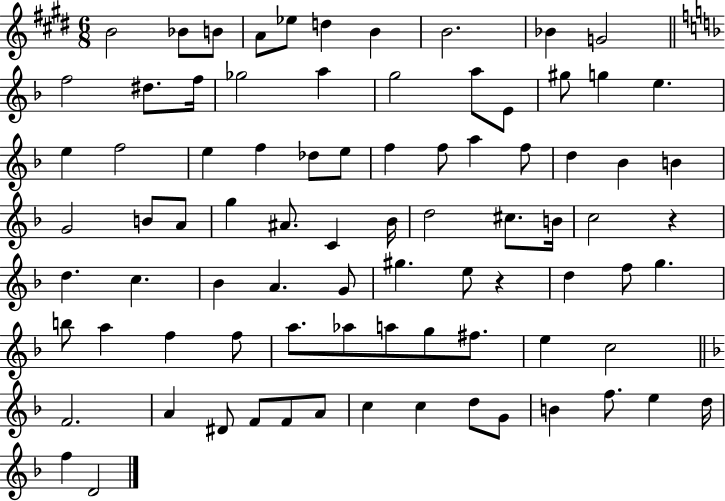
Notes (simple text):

B4/h Bb4/e B4/e A4/e Eb5/e D5/q B4/q B4/h. Bb4/q G4/h F5/h D#5/e. F5/s Gb5/h A5/q G5/h A5/e E4/e G#5/e G5/q E5/q. E5/q F5/h E5/q F5/q Db5/e E5/e F5/q F5/e A5/q F5/e D5/q Bb4/q B4/q G4/h B4/e A4/e G5/q A#4/e. C4/q Bb4/s D5/h C#5/e. B4/s C5/h R/q D5/q. C5/q. Bb4/q A4/q. G4/e G#5/q. E5/e R/q D5/q F5/e G5/q. B5/e A5/q F5/q F5/e A5/e. Ab5/e A5/e G5/e F#5/e. E5/q C5/h F4/h. A4/q D#4/e F4/e F4/e A4/e C5/q C5/q D5/e G4/e B4/q F5/e. E5/q D5/s F5/q D4/h